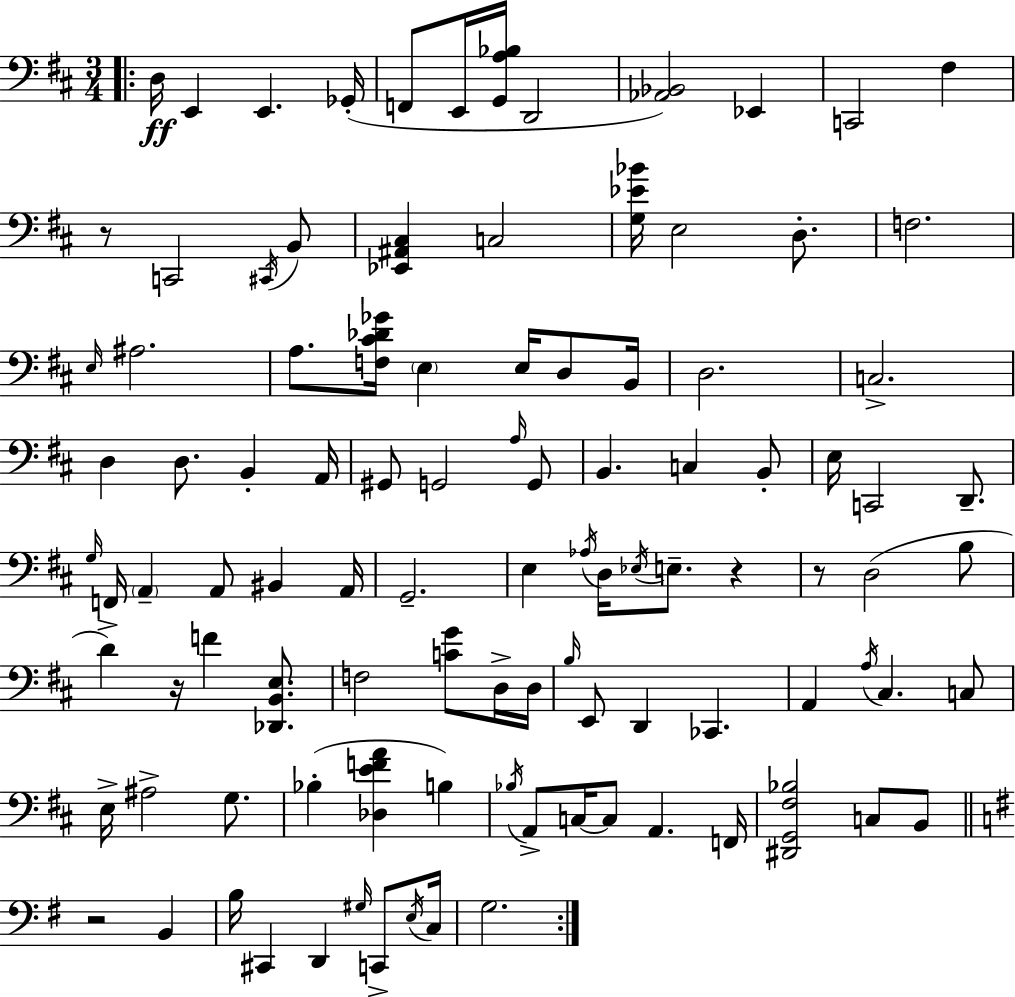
X:1
T:
M:3/4
L:1/8
K:D clef=bass
|: !ff!D,/2 E,,2 E,,3 (._G,,/2 | =F,, E,,/2 [G,,A,_B,]/2 D,,4 | [_A,,_B,,]4) _E,,2 | =C,,4 F,2 |
z =C,,4 {/^C,,/2} B,, | [_E,,^A,,C,]2 =C,4 | [G,_E_B]/2 =E,4 .D,3/2 | =F,6 |
{E,/2} ^A,6 | A,3/2 [=F,C_D_G]/2 E,2 E,/2 =D, B,,/2 | D,6 | !accent!=C,6 |
D,2 D,3/2 .B,,2 A,,/2 | ^G,, =G,,4 {A,/2} =G,, | B,,3 =C,2 .B,, | E,/2 =C,,4 !tenuto!D,,3/2 |
{G,/2} =F,,/2 !tenuto!A,,2 A,, ^B,,2 A,,/2 | !tenuto!G,,6 | E,2 {/_A,/2} D,/2 {/_E,/2} !tenuto!=E,3/2 z2 | z (D,4 B, |
!accent!D2) z/2 =F2 [_D,,B,,E,]3/2 | =F,4 [=CG] !accent!D,/2 D,/2 | {B,/2} E,, D,,2 _C,,3 | A,,2 {/A,/2} C,3 =C, |
!accent!E,/2 !accent!^A,4 G,3/2 | (._B,2 [_D,E=FA]2 =B,2) | {/_B,/2} !accent!A,, =C,/2- =C, A,,3 =F,,/2 | [^D,,G,,F,_B,]4 =C, =B,, ||
K:G clef=bass
z4 B,,2 | B,/2 ^C,,2 D,,2 {^G,/2} !accent!=C,, {/E,/2} =C,/2 | G,6 :|